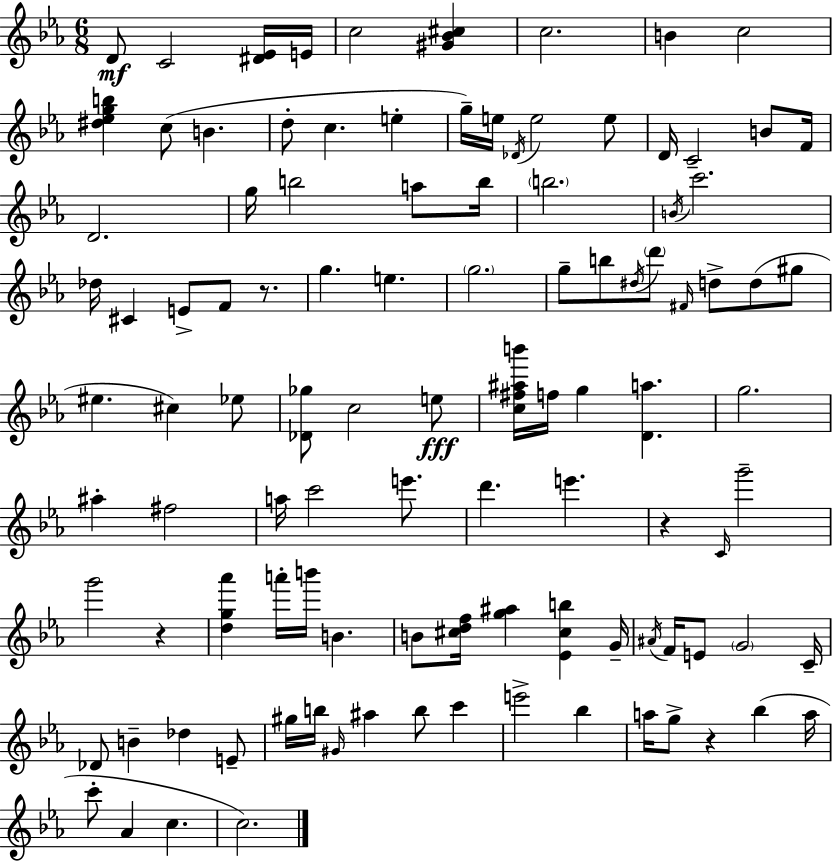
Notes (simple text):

D4/e C4/h [D#4,Eb4]/s E4/s C5/h [G#4,Bb4,C#5]/q C5/h. B4/q C5/h [D#5,Eb5,G5,B5]/q C5/e B4/q. D5/e C5/q. E5/q G5/s E5/s {Db4/s} E5/h E5/e D4/s C4/h B4/e F4/s D4/h. G5/s B5/h A5/e B5/s B5/h. {B4/s} C6/h. Db5/s C#4/q E4/e F4/e R/e. G5/q. E5/q. G5/h. G5/e B5/e {D#5/s} D6/e {F#4/s} D5/e D5/e G#5/e E#5/q. C#5/q Eb5/e [Db4,Gb5]/e C5/h E5/e [C5,F#5,A#5,B6]/s F5/s G5/q [D4,A5]/q. G5/h. A#5/q F#5/h A5/s C6/h E6/e. D6/q. E6/q. R/q {C4/s} G6/h G6/h R/q [D5,G5,Ab6]/q A6/s B6/s B4/q. B4/e [C#5,D5,F5]/s [G5,A#5]/q [Eb4,C#5,B5]/q G4/s {A#4/s} F4/s E4/e G4/h C4/s Db4/e B4/q Db5/q E4/e G#5/s B5/s {G#4/s} A#5/q B5/e C6/q E6/h Bb5/q A5/s G5/e R/q Bb5/q A5/s C6/e Ab4/q C5/q. C5/h.